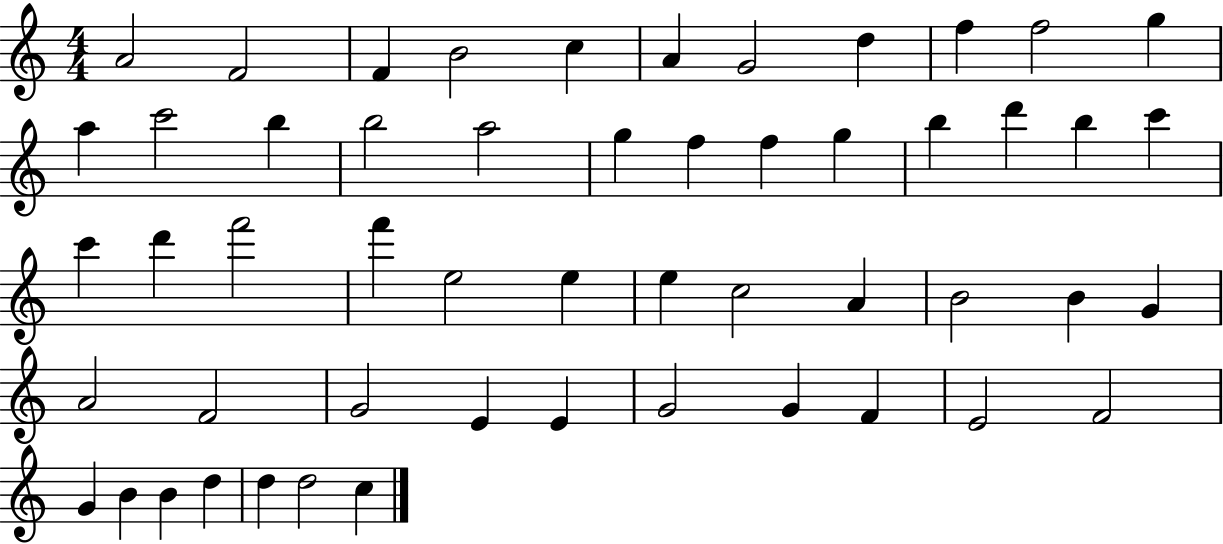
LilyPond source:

{
  \clef treble
  \numericTimeSignature
  \time 4/4
  \key c \major
  a'2 f'2 | f'4 b'2 c''4 | a'4 g'2 d''4 | f''4 f''2 g''4 | \break a''4 c'''2 b''4 | b''2 a''2 | g''4 f''4 f''4 g''4 | b''4 d'''4 b''4 c'''4 | \break c'''4 d'''4 f'''2 | f'''4 e''2 e''4 | e''4 c''2 a'4 | b'2 b'4 g'4 | \break a'2 f'2 | g'2 e'4 e'4 | g'2 g'4 f'4 | e'2 f'2 | \break g'4 b'4 b'4 d''4 | d''4 d''2 c''4 | \bar "|."
}